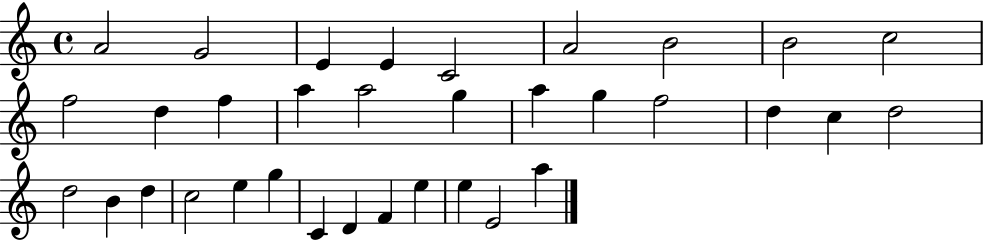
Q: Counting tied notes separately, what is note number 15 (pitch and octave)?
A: G5